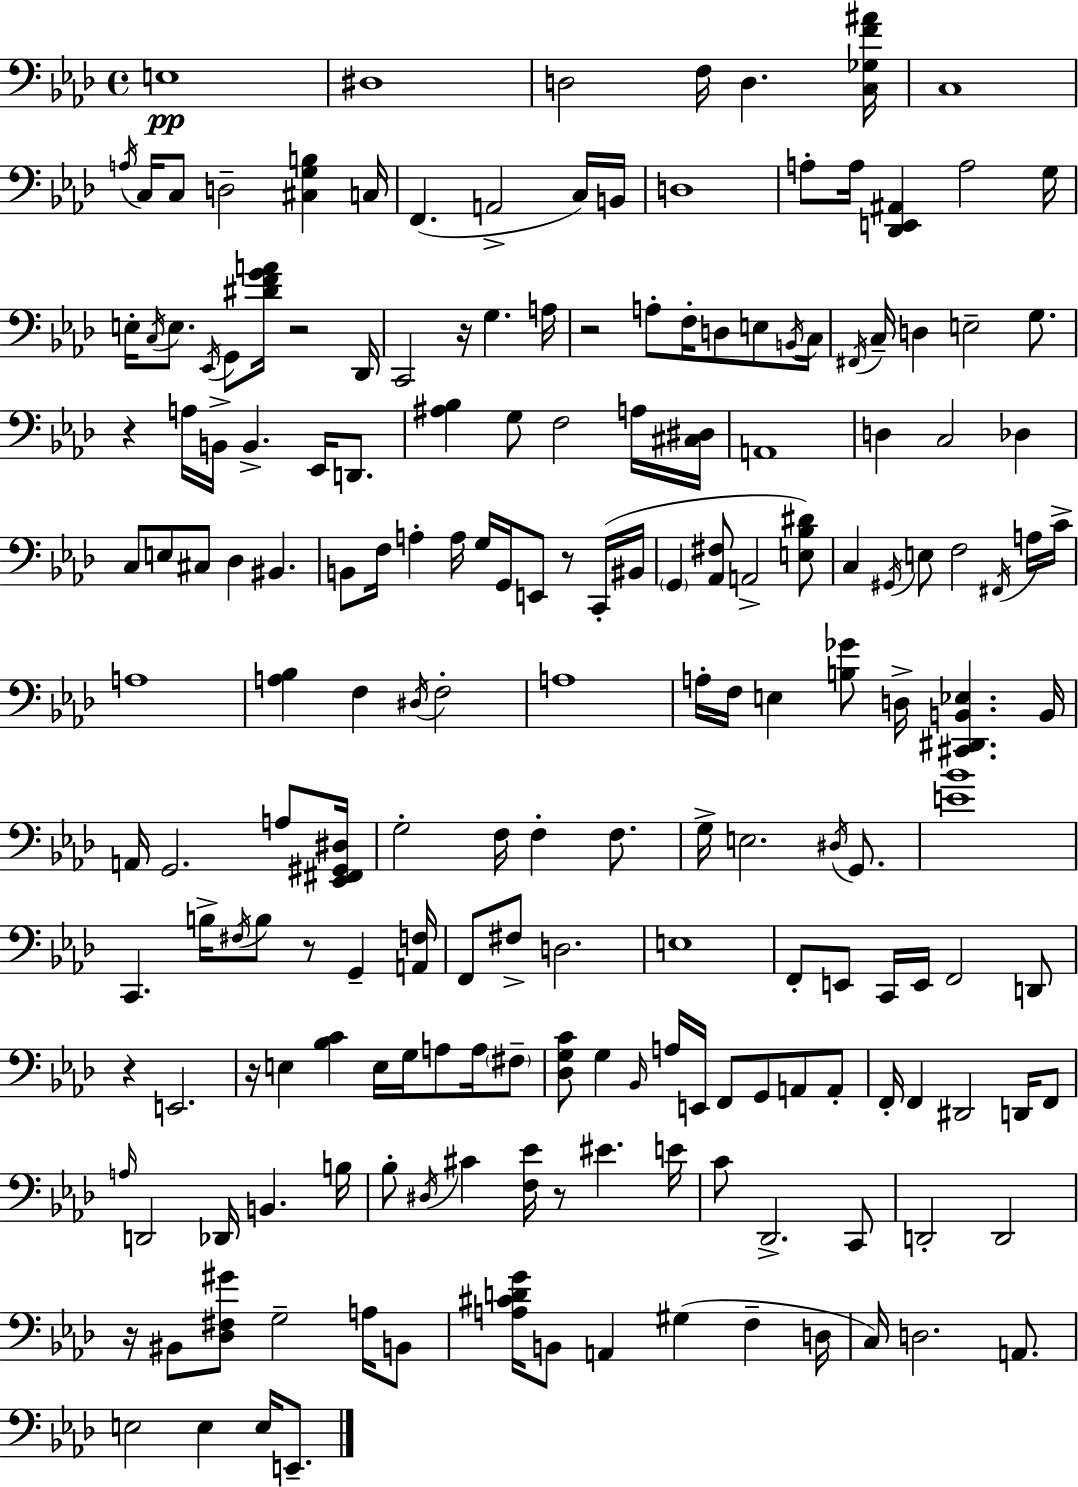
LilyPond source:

{
  \clef bass
  \time 4/4
  \defaultTimeSignature
  \key f \minor
  e1\pp | dis1 | d2 f16 d4. <c ges f' ais'>16 | c1 | \break \acciaccatura { a16 } c16 c8 d2-- <cis g b>4 c16 | f,4.( a,2-> c16) b,16 | d1 | a8-. a16 <des, e, ais,>4 a2 g16 | \break e16-. \acciaccatura { c16 } e8. \acciaccatura { ees,16 } g,8 <dis' f' g' a'>16 r2 des,16 | c,2 r16 g4. a16 | r2 a8-. f16-. d8 e8 \acciaccatura { b,16 } c16 | \acciaccatura { fis,16 } c16-- d4 e2-- g8. | \break r4 a16 b,16-> b,4.-> ees,16 d,8. | <ais bes>4 g8 f2 a16 <cis dis>16 | a,1 | d4 c2 des4 | \break c8 e8 cis8 des4 bis,4. | b,8 f16 a4-. a16 g16 g,16 e,8 r8 c,16-.( bis,16 | \parenthesize g,4 <aes, fis>8 a,2-> <e bes dis'>8) | c4 \acciaccatura { gis,16 } e8 f2 \acciaccatura { fis,16 } a16 c'16-> | \break a1 | <a bes>4 f4 \acciaccatura { dis16 } f2-. | a1 | a16-. f16 e4 <b ges'>8 d16-> <cis, dis, b, ees>4. b,16 | \break a,16 g,2. a8 <ees, fis, gis, dis>16 | g2-. f16 f4-. f8. | g16-> e2. \acciaccatura { dis16 } g,8. | <e' bes'>1 | \break c,4. b16-> \acciaccatura { fis16 } b8 r8 g,4-- <a, f>16 | f,8 fis8-> d2. | e1 | f,8-. e,8 c,16 e,16 f,2 d,8 | \break r4 e,2. | r16 e4 <bes c'>4 e16 g16 a8 a16 \parenthesize fis8-- | <des g c'>8 g4 \grace { bes,16 } a16 e,16 f,8 g,8 a,8 a,8-. | f,16-. f,4 dis,2 d,16 f,8 | \break \grace { a16 } d,2 des,16 b,4. b16 | bes8-. \acciaccatura { dis16 } cis'4 <f ees'>16 r8 eis'4. e'16 | c'8 des,2.-> c,8 | d,2-. d,2 | \break r16 bis,8 <des fis gis'>8 g2-- a16 b,8 | <a cis' d' g'>16 b,8 a,4 gis4( f4-- d16 | c16) d2. a,8. | e2 e4 e16 e,8.-- | \break \bar "|."
}